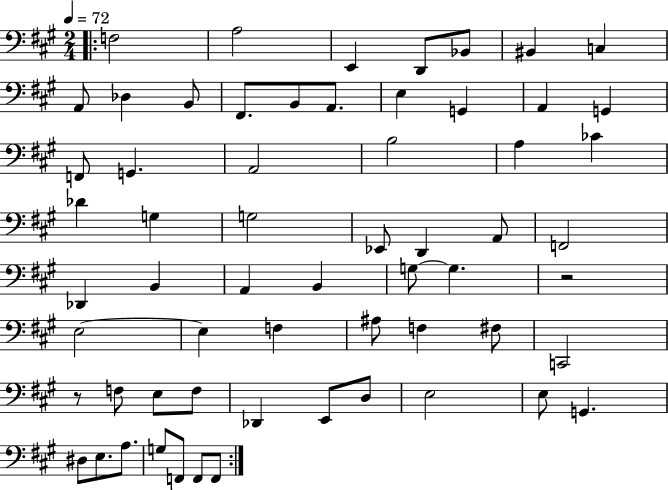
{
  \clef bass
  \numericTimeSignature
  \time 2/4
  \key a \major
  \tempo 4 = 72
  \repeat volta 2 { \bar ".|:" f2 | a2 | e,4 d,8 bes,8 | bis,4 c4 | \break a,8 des4 b,8 | fis,8. b,8 a,8. | e4 g,4 | a,4 g,4 | \break f,8 g,4. | a,2 | b2 | a4 ces'4 | \break des'4 g4 | g2 | ees,8 d,4 a,8 | f,2 | \break des,4 b,4 | a,4 b,4 | g8~ g4. | r2 | \break e2~ | e4 f4 | ais8 f4 fis8 | c,2 | \break r8 f8 e8 f8 | des,4 e,8 d8 | e2 | e8 g,4. | \break dis8 e8. a8. | g8 f,8 f,8 f,8 | }
}